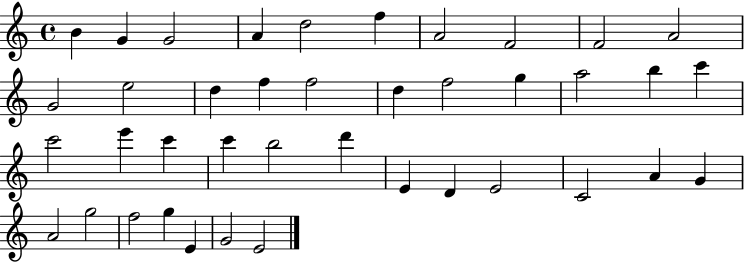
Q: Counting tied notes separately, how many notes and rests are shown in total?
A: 40